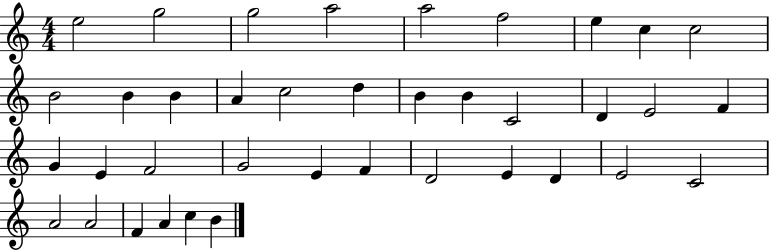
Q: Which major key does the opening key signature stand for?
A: C major